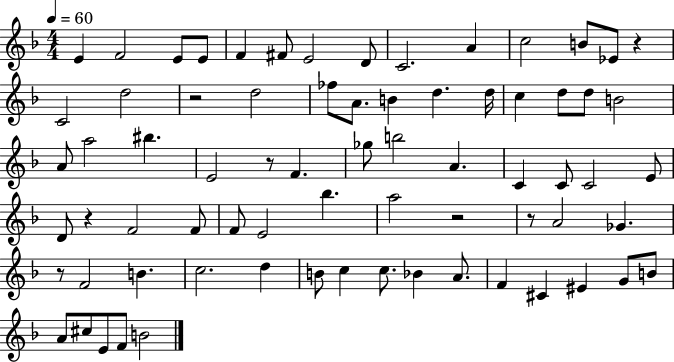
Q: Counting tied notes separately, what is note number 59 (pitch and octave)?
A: G4